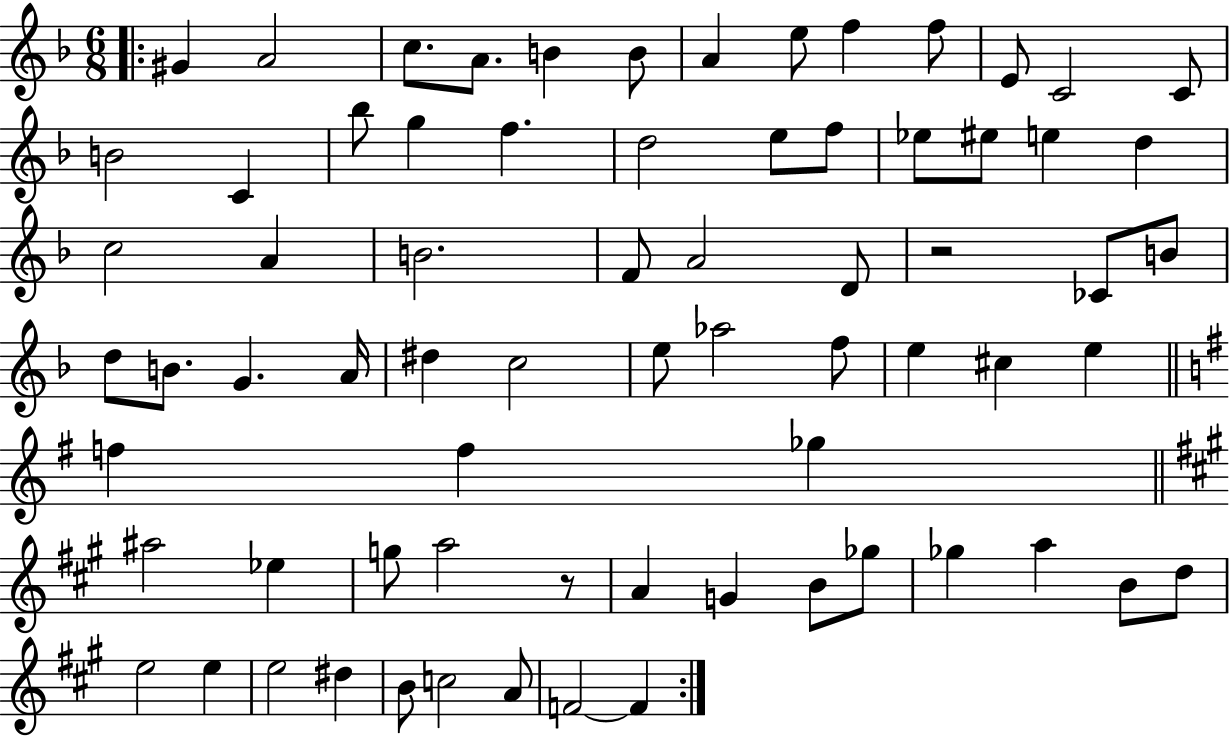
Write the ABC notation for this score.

X:1
T:
M:6/8
L:1/8
K:F
|: ^G2 A4 | c3/2 A3/2 =B2 =B | A2 e f2 f | E C4 C |
=B4 C2 | b g2 f3 | d4 e f | _e ^e =e2 d2 |
c4 A2 | =B6 | F A4 D | z4 _C =B |
d =B3/2 G3 A/2 | ^d2 c4 | e _a4 f | e2 ^c2 e2 ||
K:G
=f2 =f2 _g2 ||
K:A
^a4 _e2 | =g a4 z | A2 =G2 B _g | _g2 a2 B d |
e4 e2 | e4 ^d2 | B =c4 A | =F4- =F2 :|